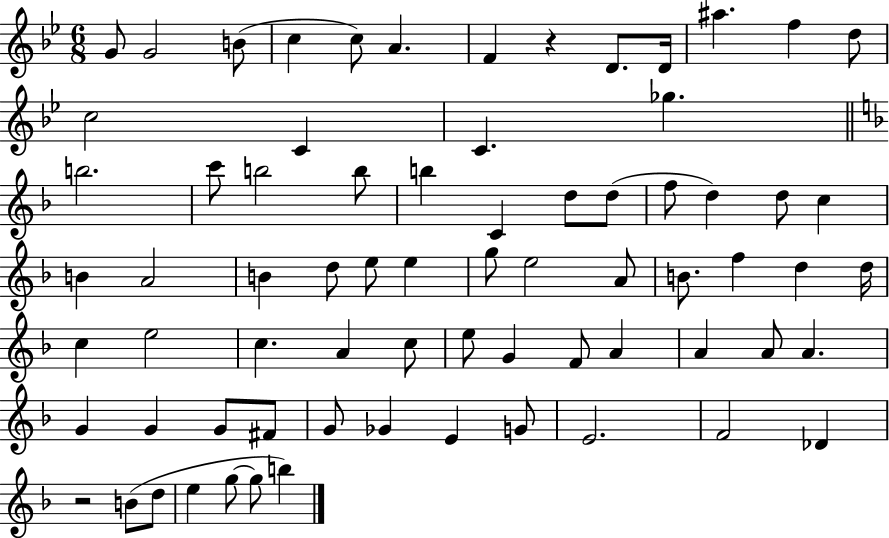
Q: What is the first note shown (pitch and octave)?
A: G4